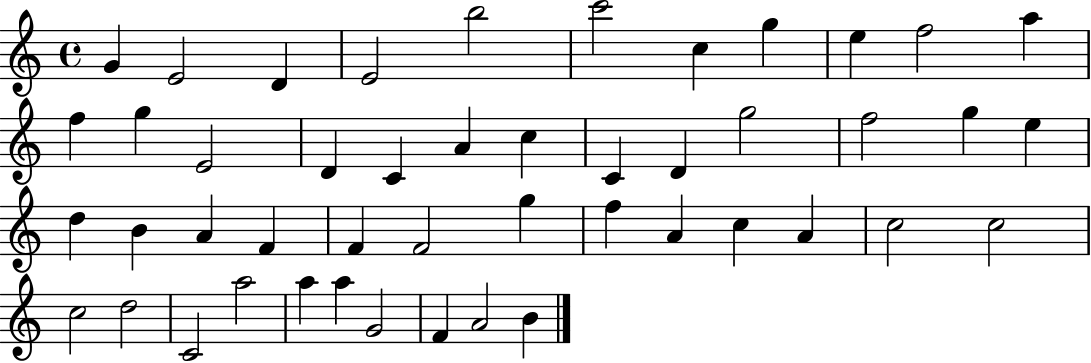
{
  \clef treble
  \time 4/4
  \defaultTimeSignature
  \key c \major
  g'4 e'2 d'4 | e'2 b''2 | c'''2 c''4 g''4 | e''4 f''2 a''4 | \break f''4 g''4 e'2 | d'4 c'4 a'4 c''4 | c'4 d'4 g''2 | f''2 g''4 e''4 | \break d''4 b'4 a'4 f'4 | f'4 f'2 g''4 | f''4 a'4 c''4 a'4 | c''2 c''2 | \break c''2 d''2 | c'2 a''2 | a''4 a''4 g'2 | f'4 a'2 b'4 | \break \bar "|."
}